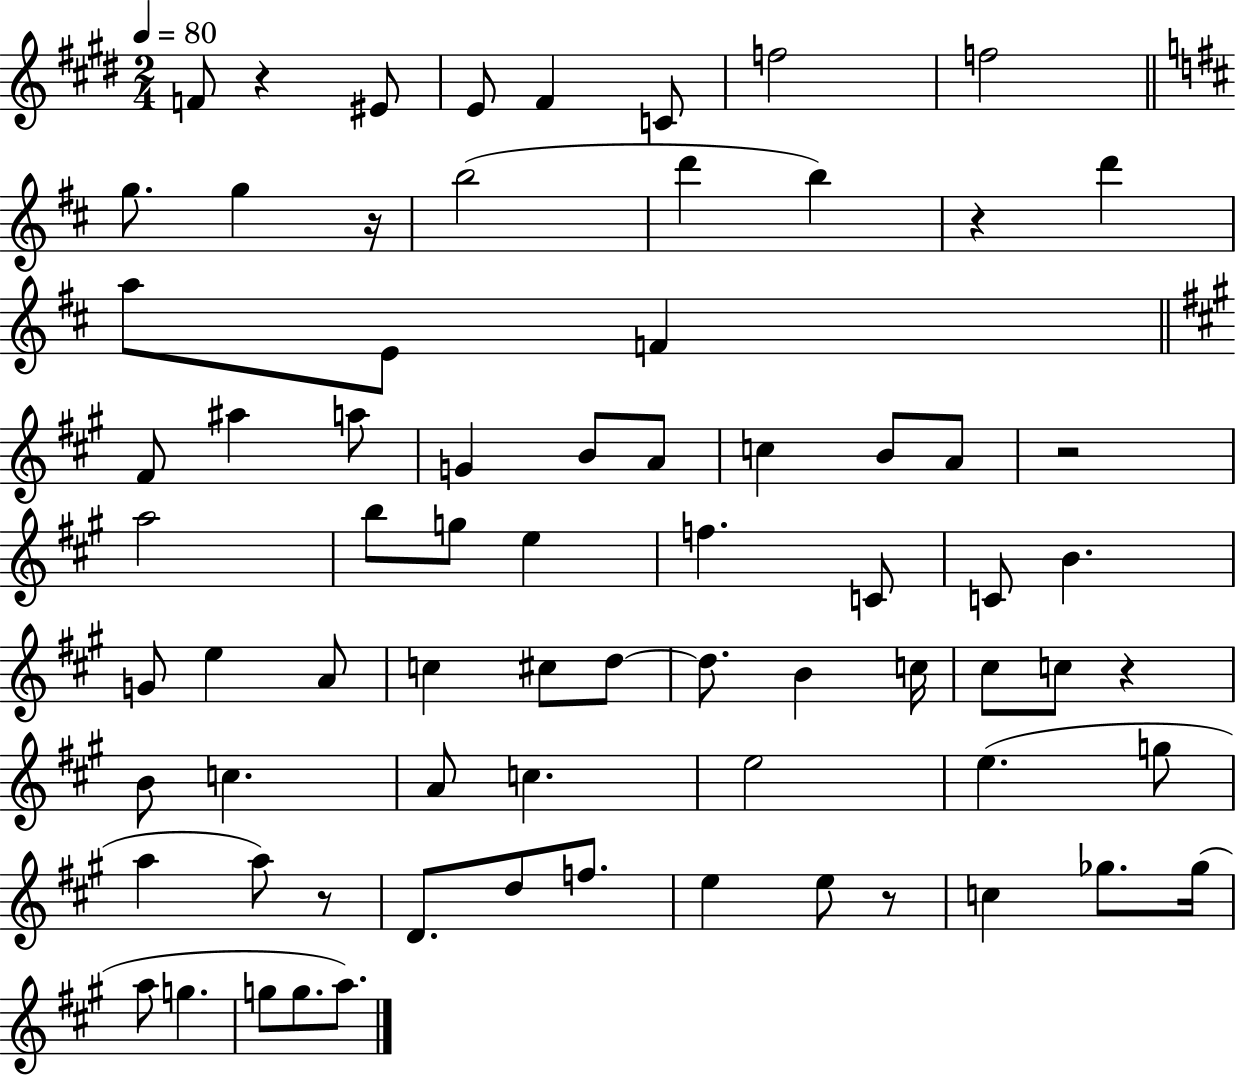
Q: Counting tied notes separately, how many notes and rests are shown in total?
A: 73